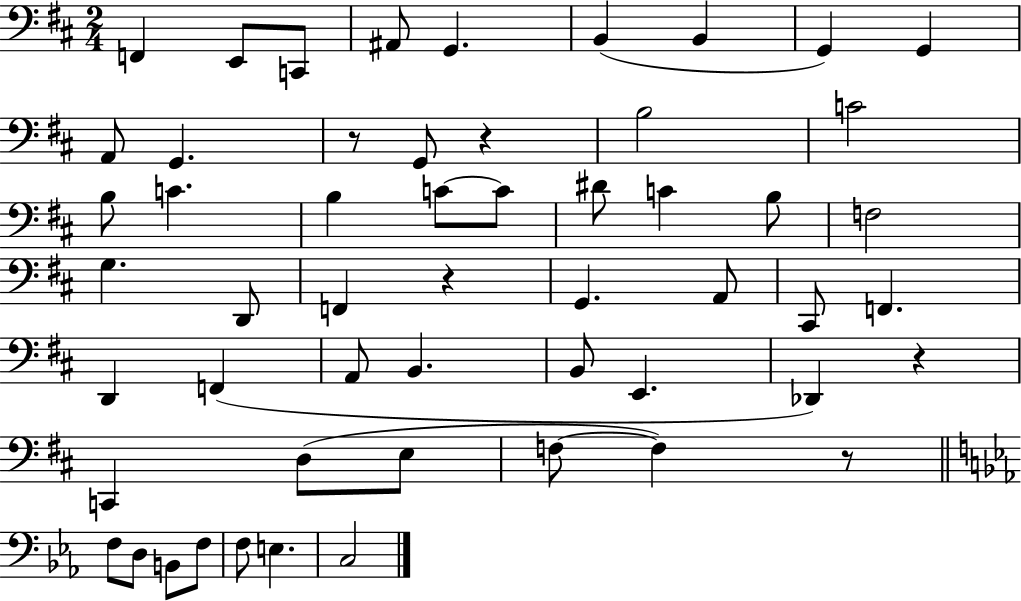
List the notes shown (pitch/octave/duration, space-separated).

F2/q E2/e C2/e A#2/e G2/q. B2/q B2/q G2/q G2/q A2/e G2/q. R/e G2/e R/q B3/h C4/h B3/e C4/q. B3/q C4/e C4/e D#4/e C4/q B3/e F3/h G3/q. D2/e F2/q R/q G2/q. A2/e C#2/e F2/q. D2/q F2/q A2/e B2/q. B2/e E2/q. Db2/q R/q C2/q D3/e E3/e F3/e F3/q R/e F3/e D3/e B2/e F3/e F3/e E3/q. C3/h